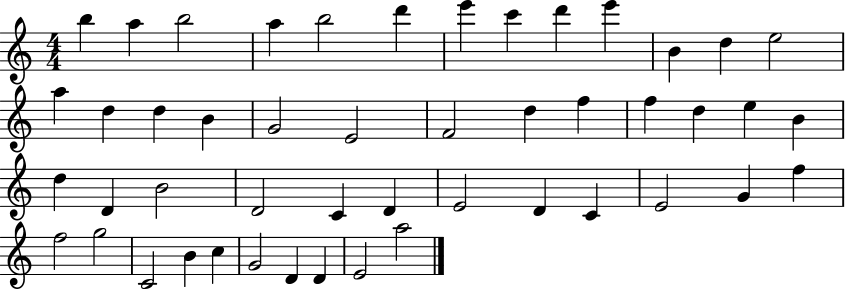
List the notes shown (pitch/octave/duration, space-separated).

B5/q A5/q B5/h A5/q B5/h D6/q E6/q C6/q D6/q E6/q B4/q D5/q E5/h A5/q D5/q D5/q B4/q G4/h E4/h F4/h D5/q F5/q F5/q D5/q E5/q B4/q D5/q D4/q B4/h D4/h C4/q D4/q E4/h D4/q C4/q E4/h G4/q F5/q F5/h G5/h C4/h B4/q C5/q G4/h D4/q D4/q E4/h A5/h